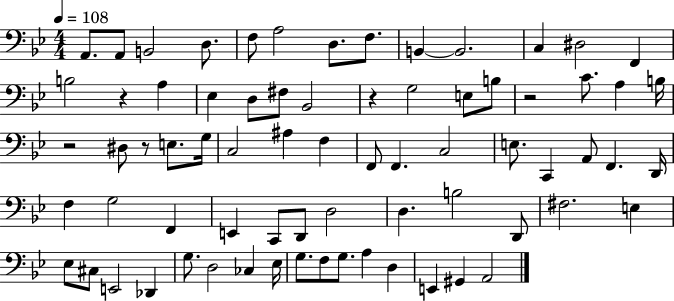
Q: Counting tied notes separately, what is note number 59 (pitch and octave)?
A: Eb3